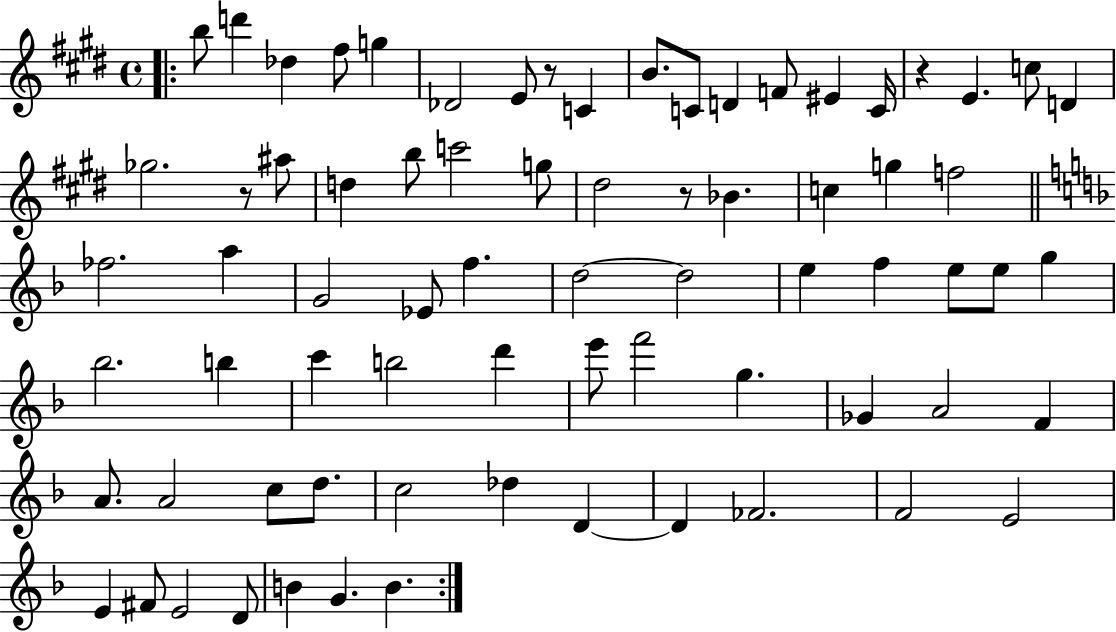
X:1
T:
M:C
L:1/8
K:E
|: b =d'2 _d2 f =g2 | _D4 E z =C2 | B3/2 =C =D2 =F ^E2 =C/2 | z2 E3 =c =D2 |
_g6 z ^a | =d2 b =c'4 =g | d4 z _B3 | =c2 =g2 =f4 ||
K:Dm
_f6 a2 | G4 _E f3 | d4- d4 | e2 f2 e e g2 |
b6 =b2 | c'2 =b4 d'2 | e' f'4 g3 | _G2 A4 F2 |
A3/2 A4 c d3/2 | c4 _d2 =D2- | D2 _F6 | F4 E4 |
E2 ^F E4 D | =B2 G3 =B3 :|